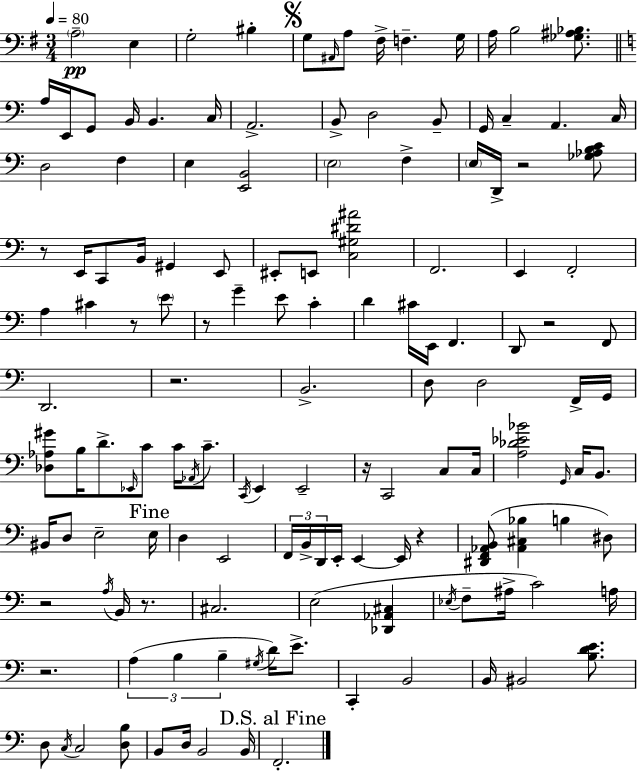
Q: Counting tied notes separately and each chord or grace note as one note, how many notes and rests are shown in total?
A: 140